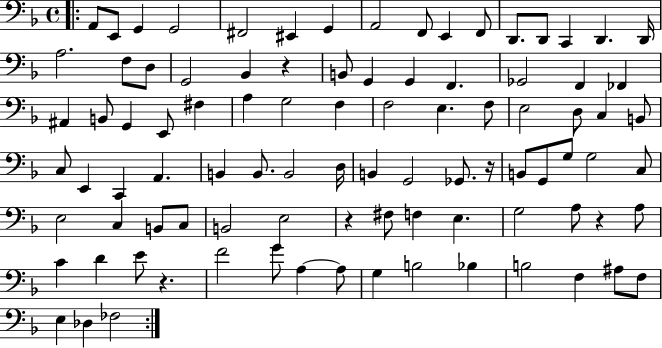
{
  \clef bass
  \time 4/4
  \defaultTimeSignature
  \key f \major
  \repeat volta 2 { \bar ".|:" a,8 e,8 g,4 g,2 | fis,2 eis,4 g,4 | a,2 f,8 e,4 f,8 | d,8. d,8 c,4 d,4. d,16 | \break a2. f8 d8 | g,2 bes,4 r4 | b,8 g,4 g,4 f,4. | ges,2 f,4 fes,4 | \break ais,4 b,8 g,4 e,8 fis4 | a4 g2 f4 | f2 e4. f8 | e2 d8 c4 b,8 | \break c8 e,4 c,4 a,4. | b,4 b,8. b,2 d16 | b,4 g,2 ges,8. r16 | b,8 g,8 g8 g2 c8 | \break e2 c4 b,8 c8 | b,2 e2 | r4 fis8 f4 e4. | g2 a8 r4 a8 | \break c'4 d'4 e'8 r4. | f'2 g'8 a4~ a8 | g4 b2 bes4 | b2 f4 ais8 f8 | \break e4 des4 fes2 | }
}